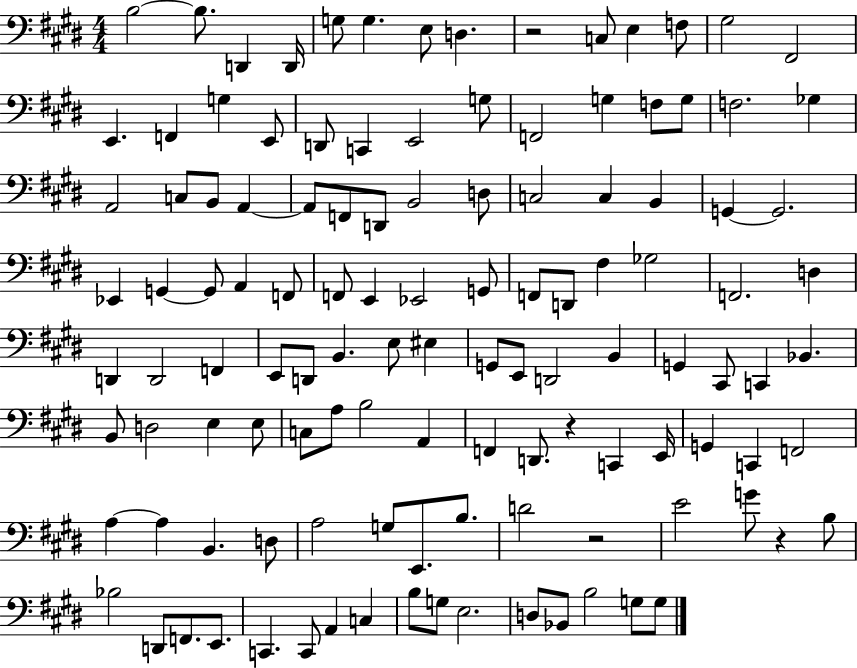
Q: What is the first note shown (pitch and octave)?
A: B3